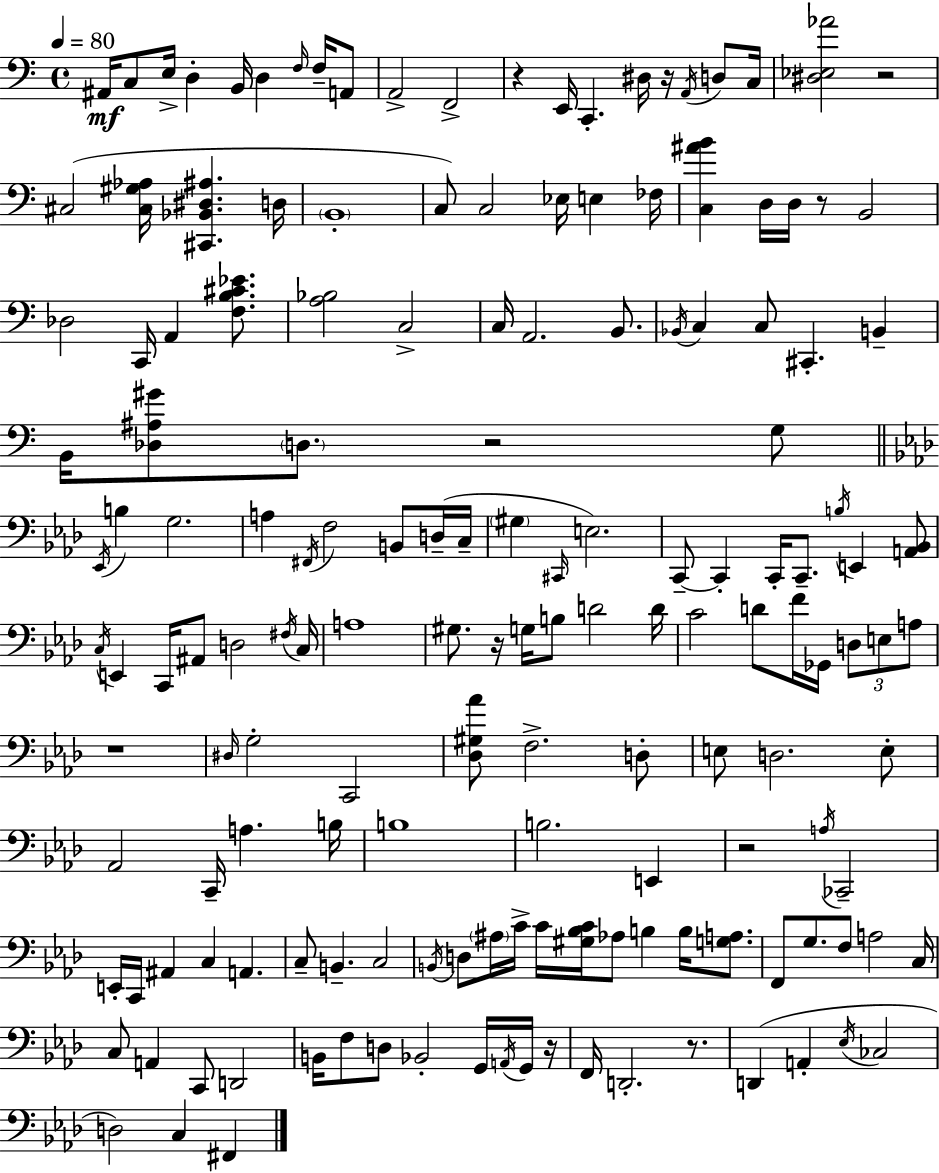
A#2/s C3/e E3/s D3/q B2/s D3/q {F3/s} F3/s A2/e A2/h F2/h R/q E2/s C2/q. D#3/s R/s {A2/s} D3/e C3/s [D#3,Eb3,Ab4]/h R/h C#3/h [C#3,G#3,Ab3]/s [C#2,Bb2,D#3,A#3]/q. D3/s B2/w C3/e C3/h Eb3/s E3/q Fb3/s [C3,A#4,B4]/q D3/s D3/s R/e B2/h Db3/h C2/s A2/q [F3,B3,C#4,Eb4]/e. [A3,Bb3]/h C3/h C3/s A2/h. B2/e. {Bb2/s} C3/q C3/e C#2/q. B2/q B2/s [Db3,A#3,G#4]/e D3/e. R/h G3/e {Eb2/s} B3/q G3/h. A3/q {F#2/s} F3/h B2/e D3/s C3/s G#3/q {C#2/s} E3/h. C2/e C2/q C2/s C2/e. {B3/s} E2/q [A2,Bb2]/e {C3/s} E2/q C2/s A#2/e D3/h {F#3/s} C3/s A3/w G#3/e. R/s G3/s B3/e D4/h D4/s C4/h D4/e F4/s Gb2/s 3(D3/e E3/e A3/e) R/w {D#3/s} G3/h C2/h [Db3,G#3,Ab4]/e F3/h. D3/e E3/e D3/h. E3/e Ab2/h C2/s A3/q. B3/s B3/w B3/h. E2/q R/h {A3/s} Cb2/h E2/s C2/s A#2/q C3/q A2/q. C3/e B2/q. C3/h {B2/s} D3/e A#3/s C4/s C4/s [G#3,Bb3,C4]/s Ab3/e B3/q B3/s [G3,A3]/e. F2/e G3/e. F3/e A3/h C3/s C3/e A2/q C2/e D2/h B2/s F3/e D3/e Bb2/h G2/s {A2/s} G2/s R/s F2/s D2/h. R/e. D2/q A2/q {Eb3/s} Cb3/h D3/h C3/q F#2/q